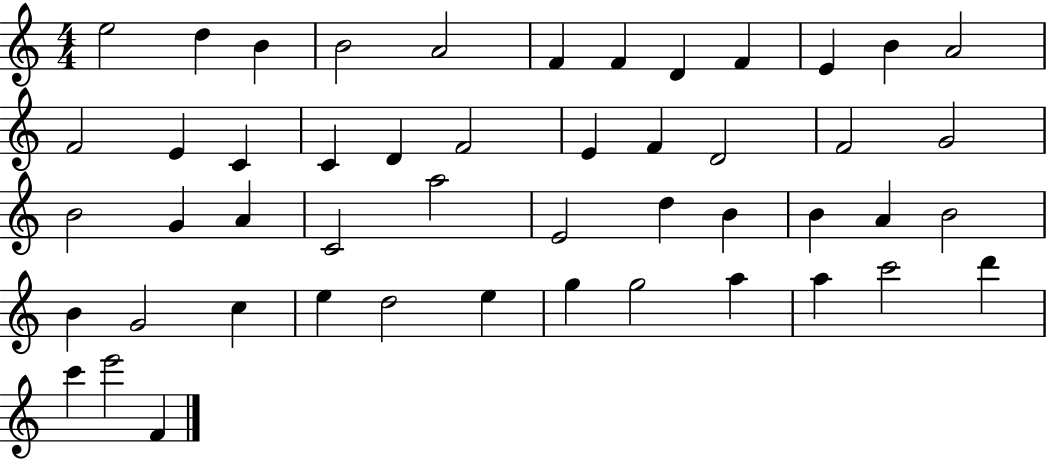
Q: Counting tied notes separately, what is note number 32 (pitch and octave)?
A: B4